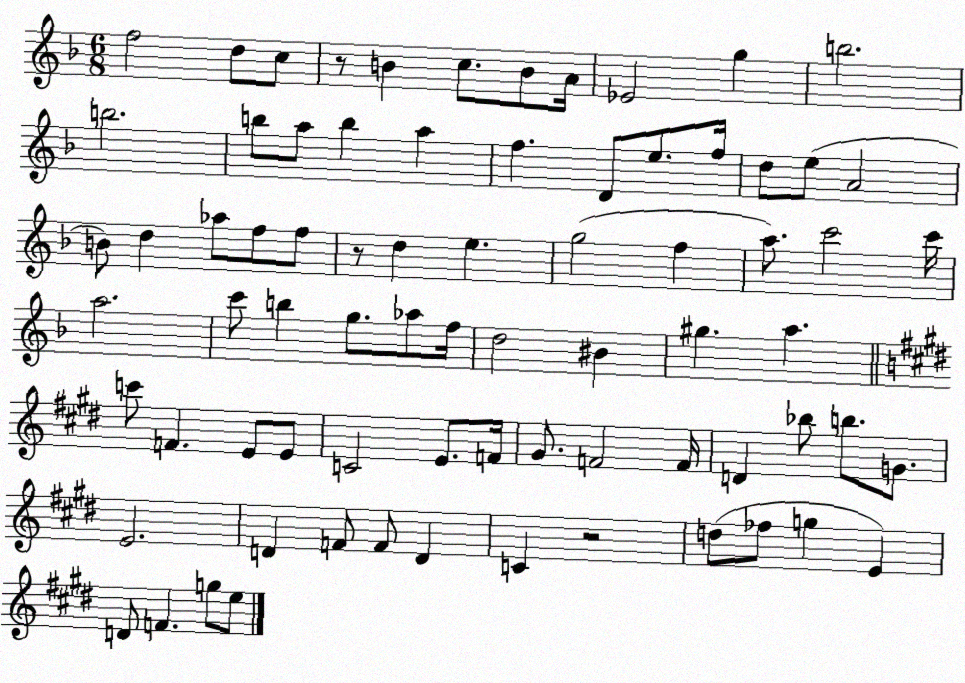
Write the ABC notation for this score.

X:1
T:
M:6/8
L:1/8
K:F
f4 d c | z =B2 c3/2 =B A/2 | _E4 g2 | =b6 |
=b6 | =b a =b2 a2 | f3 D e3/2 f/2 | d (e A4 |
=B) d2 _a f f | z d2 e3 | (g4 f2 | a3/2) c'4 c'/2 |
a6 | c' =b2 g3/2 _a f/2 | d4 ^B2 | ^g3 a3 ||
K:E
=c' =F3 E E | =C4 E3/2 =F/2 | G3/2 =F4 =F/2 | =D2 _b =b3/2 =G3/2 |
E6 | =D2 =F =F =D2 | =C2 z4 | (=d _f =g2 E2) |
=D =F3 =g e |]